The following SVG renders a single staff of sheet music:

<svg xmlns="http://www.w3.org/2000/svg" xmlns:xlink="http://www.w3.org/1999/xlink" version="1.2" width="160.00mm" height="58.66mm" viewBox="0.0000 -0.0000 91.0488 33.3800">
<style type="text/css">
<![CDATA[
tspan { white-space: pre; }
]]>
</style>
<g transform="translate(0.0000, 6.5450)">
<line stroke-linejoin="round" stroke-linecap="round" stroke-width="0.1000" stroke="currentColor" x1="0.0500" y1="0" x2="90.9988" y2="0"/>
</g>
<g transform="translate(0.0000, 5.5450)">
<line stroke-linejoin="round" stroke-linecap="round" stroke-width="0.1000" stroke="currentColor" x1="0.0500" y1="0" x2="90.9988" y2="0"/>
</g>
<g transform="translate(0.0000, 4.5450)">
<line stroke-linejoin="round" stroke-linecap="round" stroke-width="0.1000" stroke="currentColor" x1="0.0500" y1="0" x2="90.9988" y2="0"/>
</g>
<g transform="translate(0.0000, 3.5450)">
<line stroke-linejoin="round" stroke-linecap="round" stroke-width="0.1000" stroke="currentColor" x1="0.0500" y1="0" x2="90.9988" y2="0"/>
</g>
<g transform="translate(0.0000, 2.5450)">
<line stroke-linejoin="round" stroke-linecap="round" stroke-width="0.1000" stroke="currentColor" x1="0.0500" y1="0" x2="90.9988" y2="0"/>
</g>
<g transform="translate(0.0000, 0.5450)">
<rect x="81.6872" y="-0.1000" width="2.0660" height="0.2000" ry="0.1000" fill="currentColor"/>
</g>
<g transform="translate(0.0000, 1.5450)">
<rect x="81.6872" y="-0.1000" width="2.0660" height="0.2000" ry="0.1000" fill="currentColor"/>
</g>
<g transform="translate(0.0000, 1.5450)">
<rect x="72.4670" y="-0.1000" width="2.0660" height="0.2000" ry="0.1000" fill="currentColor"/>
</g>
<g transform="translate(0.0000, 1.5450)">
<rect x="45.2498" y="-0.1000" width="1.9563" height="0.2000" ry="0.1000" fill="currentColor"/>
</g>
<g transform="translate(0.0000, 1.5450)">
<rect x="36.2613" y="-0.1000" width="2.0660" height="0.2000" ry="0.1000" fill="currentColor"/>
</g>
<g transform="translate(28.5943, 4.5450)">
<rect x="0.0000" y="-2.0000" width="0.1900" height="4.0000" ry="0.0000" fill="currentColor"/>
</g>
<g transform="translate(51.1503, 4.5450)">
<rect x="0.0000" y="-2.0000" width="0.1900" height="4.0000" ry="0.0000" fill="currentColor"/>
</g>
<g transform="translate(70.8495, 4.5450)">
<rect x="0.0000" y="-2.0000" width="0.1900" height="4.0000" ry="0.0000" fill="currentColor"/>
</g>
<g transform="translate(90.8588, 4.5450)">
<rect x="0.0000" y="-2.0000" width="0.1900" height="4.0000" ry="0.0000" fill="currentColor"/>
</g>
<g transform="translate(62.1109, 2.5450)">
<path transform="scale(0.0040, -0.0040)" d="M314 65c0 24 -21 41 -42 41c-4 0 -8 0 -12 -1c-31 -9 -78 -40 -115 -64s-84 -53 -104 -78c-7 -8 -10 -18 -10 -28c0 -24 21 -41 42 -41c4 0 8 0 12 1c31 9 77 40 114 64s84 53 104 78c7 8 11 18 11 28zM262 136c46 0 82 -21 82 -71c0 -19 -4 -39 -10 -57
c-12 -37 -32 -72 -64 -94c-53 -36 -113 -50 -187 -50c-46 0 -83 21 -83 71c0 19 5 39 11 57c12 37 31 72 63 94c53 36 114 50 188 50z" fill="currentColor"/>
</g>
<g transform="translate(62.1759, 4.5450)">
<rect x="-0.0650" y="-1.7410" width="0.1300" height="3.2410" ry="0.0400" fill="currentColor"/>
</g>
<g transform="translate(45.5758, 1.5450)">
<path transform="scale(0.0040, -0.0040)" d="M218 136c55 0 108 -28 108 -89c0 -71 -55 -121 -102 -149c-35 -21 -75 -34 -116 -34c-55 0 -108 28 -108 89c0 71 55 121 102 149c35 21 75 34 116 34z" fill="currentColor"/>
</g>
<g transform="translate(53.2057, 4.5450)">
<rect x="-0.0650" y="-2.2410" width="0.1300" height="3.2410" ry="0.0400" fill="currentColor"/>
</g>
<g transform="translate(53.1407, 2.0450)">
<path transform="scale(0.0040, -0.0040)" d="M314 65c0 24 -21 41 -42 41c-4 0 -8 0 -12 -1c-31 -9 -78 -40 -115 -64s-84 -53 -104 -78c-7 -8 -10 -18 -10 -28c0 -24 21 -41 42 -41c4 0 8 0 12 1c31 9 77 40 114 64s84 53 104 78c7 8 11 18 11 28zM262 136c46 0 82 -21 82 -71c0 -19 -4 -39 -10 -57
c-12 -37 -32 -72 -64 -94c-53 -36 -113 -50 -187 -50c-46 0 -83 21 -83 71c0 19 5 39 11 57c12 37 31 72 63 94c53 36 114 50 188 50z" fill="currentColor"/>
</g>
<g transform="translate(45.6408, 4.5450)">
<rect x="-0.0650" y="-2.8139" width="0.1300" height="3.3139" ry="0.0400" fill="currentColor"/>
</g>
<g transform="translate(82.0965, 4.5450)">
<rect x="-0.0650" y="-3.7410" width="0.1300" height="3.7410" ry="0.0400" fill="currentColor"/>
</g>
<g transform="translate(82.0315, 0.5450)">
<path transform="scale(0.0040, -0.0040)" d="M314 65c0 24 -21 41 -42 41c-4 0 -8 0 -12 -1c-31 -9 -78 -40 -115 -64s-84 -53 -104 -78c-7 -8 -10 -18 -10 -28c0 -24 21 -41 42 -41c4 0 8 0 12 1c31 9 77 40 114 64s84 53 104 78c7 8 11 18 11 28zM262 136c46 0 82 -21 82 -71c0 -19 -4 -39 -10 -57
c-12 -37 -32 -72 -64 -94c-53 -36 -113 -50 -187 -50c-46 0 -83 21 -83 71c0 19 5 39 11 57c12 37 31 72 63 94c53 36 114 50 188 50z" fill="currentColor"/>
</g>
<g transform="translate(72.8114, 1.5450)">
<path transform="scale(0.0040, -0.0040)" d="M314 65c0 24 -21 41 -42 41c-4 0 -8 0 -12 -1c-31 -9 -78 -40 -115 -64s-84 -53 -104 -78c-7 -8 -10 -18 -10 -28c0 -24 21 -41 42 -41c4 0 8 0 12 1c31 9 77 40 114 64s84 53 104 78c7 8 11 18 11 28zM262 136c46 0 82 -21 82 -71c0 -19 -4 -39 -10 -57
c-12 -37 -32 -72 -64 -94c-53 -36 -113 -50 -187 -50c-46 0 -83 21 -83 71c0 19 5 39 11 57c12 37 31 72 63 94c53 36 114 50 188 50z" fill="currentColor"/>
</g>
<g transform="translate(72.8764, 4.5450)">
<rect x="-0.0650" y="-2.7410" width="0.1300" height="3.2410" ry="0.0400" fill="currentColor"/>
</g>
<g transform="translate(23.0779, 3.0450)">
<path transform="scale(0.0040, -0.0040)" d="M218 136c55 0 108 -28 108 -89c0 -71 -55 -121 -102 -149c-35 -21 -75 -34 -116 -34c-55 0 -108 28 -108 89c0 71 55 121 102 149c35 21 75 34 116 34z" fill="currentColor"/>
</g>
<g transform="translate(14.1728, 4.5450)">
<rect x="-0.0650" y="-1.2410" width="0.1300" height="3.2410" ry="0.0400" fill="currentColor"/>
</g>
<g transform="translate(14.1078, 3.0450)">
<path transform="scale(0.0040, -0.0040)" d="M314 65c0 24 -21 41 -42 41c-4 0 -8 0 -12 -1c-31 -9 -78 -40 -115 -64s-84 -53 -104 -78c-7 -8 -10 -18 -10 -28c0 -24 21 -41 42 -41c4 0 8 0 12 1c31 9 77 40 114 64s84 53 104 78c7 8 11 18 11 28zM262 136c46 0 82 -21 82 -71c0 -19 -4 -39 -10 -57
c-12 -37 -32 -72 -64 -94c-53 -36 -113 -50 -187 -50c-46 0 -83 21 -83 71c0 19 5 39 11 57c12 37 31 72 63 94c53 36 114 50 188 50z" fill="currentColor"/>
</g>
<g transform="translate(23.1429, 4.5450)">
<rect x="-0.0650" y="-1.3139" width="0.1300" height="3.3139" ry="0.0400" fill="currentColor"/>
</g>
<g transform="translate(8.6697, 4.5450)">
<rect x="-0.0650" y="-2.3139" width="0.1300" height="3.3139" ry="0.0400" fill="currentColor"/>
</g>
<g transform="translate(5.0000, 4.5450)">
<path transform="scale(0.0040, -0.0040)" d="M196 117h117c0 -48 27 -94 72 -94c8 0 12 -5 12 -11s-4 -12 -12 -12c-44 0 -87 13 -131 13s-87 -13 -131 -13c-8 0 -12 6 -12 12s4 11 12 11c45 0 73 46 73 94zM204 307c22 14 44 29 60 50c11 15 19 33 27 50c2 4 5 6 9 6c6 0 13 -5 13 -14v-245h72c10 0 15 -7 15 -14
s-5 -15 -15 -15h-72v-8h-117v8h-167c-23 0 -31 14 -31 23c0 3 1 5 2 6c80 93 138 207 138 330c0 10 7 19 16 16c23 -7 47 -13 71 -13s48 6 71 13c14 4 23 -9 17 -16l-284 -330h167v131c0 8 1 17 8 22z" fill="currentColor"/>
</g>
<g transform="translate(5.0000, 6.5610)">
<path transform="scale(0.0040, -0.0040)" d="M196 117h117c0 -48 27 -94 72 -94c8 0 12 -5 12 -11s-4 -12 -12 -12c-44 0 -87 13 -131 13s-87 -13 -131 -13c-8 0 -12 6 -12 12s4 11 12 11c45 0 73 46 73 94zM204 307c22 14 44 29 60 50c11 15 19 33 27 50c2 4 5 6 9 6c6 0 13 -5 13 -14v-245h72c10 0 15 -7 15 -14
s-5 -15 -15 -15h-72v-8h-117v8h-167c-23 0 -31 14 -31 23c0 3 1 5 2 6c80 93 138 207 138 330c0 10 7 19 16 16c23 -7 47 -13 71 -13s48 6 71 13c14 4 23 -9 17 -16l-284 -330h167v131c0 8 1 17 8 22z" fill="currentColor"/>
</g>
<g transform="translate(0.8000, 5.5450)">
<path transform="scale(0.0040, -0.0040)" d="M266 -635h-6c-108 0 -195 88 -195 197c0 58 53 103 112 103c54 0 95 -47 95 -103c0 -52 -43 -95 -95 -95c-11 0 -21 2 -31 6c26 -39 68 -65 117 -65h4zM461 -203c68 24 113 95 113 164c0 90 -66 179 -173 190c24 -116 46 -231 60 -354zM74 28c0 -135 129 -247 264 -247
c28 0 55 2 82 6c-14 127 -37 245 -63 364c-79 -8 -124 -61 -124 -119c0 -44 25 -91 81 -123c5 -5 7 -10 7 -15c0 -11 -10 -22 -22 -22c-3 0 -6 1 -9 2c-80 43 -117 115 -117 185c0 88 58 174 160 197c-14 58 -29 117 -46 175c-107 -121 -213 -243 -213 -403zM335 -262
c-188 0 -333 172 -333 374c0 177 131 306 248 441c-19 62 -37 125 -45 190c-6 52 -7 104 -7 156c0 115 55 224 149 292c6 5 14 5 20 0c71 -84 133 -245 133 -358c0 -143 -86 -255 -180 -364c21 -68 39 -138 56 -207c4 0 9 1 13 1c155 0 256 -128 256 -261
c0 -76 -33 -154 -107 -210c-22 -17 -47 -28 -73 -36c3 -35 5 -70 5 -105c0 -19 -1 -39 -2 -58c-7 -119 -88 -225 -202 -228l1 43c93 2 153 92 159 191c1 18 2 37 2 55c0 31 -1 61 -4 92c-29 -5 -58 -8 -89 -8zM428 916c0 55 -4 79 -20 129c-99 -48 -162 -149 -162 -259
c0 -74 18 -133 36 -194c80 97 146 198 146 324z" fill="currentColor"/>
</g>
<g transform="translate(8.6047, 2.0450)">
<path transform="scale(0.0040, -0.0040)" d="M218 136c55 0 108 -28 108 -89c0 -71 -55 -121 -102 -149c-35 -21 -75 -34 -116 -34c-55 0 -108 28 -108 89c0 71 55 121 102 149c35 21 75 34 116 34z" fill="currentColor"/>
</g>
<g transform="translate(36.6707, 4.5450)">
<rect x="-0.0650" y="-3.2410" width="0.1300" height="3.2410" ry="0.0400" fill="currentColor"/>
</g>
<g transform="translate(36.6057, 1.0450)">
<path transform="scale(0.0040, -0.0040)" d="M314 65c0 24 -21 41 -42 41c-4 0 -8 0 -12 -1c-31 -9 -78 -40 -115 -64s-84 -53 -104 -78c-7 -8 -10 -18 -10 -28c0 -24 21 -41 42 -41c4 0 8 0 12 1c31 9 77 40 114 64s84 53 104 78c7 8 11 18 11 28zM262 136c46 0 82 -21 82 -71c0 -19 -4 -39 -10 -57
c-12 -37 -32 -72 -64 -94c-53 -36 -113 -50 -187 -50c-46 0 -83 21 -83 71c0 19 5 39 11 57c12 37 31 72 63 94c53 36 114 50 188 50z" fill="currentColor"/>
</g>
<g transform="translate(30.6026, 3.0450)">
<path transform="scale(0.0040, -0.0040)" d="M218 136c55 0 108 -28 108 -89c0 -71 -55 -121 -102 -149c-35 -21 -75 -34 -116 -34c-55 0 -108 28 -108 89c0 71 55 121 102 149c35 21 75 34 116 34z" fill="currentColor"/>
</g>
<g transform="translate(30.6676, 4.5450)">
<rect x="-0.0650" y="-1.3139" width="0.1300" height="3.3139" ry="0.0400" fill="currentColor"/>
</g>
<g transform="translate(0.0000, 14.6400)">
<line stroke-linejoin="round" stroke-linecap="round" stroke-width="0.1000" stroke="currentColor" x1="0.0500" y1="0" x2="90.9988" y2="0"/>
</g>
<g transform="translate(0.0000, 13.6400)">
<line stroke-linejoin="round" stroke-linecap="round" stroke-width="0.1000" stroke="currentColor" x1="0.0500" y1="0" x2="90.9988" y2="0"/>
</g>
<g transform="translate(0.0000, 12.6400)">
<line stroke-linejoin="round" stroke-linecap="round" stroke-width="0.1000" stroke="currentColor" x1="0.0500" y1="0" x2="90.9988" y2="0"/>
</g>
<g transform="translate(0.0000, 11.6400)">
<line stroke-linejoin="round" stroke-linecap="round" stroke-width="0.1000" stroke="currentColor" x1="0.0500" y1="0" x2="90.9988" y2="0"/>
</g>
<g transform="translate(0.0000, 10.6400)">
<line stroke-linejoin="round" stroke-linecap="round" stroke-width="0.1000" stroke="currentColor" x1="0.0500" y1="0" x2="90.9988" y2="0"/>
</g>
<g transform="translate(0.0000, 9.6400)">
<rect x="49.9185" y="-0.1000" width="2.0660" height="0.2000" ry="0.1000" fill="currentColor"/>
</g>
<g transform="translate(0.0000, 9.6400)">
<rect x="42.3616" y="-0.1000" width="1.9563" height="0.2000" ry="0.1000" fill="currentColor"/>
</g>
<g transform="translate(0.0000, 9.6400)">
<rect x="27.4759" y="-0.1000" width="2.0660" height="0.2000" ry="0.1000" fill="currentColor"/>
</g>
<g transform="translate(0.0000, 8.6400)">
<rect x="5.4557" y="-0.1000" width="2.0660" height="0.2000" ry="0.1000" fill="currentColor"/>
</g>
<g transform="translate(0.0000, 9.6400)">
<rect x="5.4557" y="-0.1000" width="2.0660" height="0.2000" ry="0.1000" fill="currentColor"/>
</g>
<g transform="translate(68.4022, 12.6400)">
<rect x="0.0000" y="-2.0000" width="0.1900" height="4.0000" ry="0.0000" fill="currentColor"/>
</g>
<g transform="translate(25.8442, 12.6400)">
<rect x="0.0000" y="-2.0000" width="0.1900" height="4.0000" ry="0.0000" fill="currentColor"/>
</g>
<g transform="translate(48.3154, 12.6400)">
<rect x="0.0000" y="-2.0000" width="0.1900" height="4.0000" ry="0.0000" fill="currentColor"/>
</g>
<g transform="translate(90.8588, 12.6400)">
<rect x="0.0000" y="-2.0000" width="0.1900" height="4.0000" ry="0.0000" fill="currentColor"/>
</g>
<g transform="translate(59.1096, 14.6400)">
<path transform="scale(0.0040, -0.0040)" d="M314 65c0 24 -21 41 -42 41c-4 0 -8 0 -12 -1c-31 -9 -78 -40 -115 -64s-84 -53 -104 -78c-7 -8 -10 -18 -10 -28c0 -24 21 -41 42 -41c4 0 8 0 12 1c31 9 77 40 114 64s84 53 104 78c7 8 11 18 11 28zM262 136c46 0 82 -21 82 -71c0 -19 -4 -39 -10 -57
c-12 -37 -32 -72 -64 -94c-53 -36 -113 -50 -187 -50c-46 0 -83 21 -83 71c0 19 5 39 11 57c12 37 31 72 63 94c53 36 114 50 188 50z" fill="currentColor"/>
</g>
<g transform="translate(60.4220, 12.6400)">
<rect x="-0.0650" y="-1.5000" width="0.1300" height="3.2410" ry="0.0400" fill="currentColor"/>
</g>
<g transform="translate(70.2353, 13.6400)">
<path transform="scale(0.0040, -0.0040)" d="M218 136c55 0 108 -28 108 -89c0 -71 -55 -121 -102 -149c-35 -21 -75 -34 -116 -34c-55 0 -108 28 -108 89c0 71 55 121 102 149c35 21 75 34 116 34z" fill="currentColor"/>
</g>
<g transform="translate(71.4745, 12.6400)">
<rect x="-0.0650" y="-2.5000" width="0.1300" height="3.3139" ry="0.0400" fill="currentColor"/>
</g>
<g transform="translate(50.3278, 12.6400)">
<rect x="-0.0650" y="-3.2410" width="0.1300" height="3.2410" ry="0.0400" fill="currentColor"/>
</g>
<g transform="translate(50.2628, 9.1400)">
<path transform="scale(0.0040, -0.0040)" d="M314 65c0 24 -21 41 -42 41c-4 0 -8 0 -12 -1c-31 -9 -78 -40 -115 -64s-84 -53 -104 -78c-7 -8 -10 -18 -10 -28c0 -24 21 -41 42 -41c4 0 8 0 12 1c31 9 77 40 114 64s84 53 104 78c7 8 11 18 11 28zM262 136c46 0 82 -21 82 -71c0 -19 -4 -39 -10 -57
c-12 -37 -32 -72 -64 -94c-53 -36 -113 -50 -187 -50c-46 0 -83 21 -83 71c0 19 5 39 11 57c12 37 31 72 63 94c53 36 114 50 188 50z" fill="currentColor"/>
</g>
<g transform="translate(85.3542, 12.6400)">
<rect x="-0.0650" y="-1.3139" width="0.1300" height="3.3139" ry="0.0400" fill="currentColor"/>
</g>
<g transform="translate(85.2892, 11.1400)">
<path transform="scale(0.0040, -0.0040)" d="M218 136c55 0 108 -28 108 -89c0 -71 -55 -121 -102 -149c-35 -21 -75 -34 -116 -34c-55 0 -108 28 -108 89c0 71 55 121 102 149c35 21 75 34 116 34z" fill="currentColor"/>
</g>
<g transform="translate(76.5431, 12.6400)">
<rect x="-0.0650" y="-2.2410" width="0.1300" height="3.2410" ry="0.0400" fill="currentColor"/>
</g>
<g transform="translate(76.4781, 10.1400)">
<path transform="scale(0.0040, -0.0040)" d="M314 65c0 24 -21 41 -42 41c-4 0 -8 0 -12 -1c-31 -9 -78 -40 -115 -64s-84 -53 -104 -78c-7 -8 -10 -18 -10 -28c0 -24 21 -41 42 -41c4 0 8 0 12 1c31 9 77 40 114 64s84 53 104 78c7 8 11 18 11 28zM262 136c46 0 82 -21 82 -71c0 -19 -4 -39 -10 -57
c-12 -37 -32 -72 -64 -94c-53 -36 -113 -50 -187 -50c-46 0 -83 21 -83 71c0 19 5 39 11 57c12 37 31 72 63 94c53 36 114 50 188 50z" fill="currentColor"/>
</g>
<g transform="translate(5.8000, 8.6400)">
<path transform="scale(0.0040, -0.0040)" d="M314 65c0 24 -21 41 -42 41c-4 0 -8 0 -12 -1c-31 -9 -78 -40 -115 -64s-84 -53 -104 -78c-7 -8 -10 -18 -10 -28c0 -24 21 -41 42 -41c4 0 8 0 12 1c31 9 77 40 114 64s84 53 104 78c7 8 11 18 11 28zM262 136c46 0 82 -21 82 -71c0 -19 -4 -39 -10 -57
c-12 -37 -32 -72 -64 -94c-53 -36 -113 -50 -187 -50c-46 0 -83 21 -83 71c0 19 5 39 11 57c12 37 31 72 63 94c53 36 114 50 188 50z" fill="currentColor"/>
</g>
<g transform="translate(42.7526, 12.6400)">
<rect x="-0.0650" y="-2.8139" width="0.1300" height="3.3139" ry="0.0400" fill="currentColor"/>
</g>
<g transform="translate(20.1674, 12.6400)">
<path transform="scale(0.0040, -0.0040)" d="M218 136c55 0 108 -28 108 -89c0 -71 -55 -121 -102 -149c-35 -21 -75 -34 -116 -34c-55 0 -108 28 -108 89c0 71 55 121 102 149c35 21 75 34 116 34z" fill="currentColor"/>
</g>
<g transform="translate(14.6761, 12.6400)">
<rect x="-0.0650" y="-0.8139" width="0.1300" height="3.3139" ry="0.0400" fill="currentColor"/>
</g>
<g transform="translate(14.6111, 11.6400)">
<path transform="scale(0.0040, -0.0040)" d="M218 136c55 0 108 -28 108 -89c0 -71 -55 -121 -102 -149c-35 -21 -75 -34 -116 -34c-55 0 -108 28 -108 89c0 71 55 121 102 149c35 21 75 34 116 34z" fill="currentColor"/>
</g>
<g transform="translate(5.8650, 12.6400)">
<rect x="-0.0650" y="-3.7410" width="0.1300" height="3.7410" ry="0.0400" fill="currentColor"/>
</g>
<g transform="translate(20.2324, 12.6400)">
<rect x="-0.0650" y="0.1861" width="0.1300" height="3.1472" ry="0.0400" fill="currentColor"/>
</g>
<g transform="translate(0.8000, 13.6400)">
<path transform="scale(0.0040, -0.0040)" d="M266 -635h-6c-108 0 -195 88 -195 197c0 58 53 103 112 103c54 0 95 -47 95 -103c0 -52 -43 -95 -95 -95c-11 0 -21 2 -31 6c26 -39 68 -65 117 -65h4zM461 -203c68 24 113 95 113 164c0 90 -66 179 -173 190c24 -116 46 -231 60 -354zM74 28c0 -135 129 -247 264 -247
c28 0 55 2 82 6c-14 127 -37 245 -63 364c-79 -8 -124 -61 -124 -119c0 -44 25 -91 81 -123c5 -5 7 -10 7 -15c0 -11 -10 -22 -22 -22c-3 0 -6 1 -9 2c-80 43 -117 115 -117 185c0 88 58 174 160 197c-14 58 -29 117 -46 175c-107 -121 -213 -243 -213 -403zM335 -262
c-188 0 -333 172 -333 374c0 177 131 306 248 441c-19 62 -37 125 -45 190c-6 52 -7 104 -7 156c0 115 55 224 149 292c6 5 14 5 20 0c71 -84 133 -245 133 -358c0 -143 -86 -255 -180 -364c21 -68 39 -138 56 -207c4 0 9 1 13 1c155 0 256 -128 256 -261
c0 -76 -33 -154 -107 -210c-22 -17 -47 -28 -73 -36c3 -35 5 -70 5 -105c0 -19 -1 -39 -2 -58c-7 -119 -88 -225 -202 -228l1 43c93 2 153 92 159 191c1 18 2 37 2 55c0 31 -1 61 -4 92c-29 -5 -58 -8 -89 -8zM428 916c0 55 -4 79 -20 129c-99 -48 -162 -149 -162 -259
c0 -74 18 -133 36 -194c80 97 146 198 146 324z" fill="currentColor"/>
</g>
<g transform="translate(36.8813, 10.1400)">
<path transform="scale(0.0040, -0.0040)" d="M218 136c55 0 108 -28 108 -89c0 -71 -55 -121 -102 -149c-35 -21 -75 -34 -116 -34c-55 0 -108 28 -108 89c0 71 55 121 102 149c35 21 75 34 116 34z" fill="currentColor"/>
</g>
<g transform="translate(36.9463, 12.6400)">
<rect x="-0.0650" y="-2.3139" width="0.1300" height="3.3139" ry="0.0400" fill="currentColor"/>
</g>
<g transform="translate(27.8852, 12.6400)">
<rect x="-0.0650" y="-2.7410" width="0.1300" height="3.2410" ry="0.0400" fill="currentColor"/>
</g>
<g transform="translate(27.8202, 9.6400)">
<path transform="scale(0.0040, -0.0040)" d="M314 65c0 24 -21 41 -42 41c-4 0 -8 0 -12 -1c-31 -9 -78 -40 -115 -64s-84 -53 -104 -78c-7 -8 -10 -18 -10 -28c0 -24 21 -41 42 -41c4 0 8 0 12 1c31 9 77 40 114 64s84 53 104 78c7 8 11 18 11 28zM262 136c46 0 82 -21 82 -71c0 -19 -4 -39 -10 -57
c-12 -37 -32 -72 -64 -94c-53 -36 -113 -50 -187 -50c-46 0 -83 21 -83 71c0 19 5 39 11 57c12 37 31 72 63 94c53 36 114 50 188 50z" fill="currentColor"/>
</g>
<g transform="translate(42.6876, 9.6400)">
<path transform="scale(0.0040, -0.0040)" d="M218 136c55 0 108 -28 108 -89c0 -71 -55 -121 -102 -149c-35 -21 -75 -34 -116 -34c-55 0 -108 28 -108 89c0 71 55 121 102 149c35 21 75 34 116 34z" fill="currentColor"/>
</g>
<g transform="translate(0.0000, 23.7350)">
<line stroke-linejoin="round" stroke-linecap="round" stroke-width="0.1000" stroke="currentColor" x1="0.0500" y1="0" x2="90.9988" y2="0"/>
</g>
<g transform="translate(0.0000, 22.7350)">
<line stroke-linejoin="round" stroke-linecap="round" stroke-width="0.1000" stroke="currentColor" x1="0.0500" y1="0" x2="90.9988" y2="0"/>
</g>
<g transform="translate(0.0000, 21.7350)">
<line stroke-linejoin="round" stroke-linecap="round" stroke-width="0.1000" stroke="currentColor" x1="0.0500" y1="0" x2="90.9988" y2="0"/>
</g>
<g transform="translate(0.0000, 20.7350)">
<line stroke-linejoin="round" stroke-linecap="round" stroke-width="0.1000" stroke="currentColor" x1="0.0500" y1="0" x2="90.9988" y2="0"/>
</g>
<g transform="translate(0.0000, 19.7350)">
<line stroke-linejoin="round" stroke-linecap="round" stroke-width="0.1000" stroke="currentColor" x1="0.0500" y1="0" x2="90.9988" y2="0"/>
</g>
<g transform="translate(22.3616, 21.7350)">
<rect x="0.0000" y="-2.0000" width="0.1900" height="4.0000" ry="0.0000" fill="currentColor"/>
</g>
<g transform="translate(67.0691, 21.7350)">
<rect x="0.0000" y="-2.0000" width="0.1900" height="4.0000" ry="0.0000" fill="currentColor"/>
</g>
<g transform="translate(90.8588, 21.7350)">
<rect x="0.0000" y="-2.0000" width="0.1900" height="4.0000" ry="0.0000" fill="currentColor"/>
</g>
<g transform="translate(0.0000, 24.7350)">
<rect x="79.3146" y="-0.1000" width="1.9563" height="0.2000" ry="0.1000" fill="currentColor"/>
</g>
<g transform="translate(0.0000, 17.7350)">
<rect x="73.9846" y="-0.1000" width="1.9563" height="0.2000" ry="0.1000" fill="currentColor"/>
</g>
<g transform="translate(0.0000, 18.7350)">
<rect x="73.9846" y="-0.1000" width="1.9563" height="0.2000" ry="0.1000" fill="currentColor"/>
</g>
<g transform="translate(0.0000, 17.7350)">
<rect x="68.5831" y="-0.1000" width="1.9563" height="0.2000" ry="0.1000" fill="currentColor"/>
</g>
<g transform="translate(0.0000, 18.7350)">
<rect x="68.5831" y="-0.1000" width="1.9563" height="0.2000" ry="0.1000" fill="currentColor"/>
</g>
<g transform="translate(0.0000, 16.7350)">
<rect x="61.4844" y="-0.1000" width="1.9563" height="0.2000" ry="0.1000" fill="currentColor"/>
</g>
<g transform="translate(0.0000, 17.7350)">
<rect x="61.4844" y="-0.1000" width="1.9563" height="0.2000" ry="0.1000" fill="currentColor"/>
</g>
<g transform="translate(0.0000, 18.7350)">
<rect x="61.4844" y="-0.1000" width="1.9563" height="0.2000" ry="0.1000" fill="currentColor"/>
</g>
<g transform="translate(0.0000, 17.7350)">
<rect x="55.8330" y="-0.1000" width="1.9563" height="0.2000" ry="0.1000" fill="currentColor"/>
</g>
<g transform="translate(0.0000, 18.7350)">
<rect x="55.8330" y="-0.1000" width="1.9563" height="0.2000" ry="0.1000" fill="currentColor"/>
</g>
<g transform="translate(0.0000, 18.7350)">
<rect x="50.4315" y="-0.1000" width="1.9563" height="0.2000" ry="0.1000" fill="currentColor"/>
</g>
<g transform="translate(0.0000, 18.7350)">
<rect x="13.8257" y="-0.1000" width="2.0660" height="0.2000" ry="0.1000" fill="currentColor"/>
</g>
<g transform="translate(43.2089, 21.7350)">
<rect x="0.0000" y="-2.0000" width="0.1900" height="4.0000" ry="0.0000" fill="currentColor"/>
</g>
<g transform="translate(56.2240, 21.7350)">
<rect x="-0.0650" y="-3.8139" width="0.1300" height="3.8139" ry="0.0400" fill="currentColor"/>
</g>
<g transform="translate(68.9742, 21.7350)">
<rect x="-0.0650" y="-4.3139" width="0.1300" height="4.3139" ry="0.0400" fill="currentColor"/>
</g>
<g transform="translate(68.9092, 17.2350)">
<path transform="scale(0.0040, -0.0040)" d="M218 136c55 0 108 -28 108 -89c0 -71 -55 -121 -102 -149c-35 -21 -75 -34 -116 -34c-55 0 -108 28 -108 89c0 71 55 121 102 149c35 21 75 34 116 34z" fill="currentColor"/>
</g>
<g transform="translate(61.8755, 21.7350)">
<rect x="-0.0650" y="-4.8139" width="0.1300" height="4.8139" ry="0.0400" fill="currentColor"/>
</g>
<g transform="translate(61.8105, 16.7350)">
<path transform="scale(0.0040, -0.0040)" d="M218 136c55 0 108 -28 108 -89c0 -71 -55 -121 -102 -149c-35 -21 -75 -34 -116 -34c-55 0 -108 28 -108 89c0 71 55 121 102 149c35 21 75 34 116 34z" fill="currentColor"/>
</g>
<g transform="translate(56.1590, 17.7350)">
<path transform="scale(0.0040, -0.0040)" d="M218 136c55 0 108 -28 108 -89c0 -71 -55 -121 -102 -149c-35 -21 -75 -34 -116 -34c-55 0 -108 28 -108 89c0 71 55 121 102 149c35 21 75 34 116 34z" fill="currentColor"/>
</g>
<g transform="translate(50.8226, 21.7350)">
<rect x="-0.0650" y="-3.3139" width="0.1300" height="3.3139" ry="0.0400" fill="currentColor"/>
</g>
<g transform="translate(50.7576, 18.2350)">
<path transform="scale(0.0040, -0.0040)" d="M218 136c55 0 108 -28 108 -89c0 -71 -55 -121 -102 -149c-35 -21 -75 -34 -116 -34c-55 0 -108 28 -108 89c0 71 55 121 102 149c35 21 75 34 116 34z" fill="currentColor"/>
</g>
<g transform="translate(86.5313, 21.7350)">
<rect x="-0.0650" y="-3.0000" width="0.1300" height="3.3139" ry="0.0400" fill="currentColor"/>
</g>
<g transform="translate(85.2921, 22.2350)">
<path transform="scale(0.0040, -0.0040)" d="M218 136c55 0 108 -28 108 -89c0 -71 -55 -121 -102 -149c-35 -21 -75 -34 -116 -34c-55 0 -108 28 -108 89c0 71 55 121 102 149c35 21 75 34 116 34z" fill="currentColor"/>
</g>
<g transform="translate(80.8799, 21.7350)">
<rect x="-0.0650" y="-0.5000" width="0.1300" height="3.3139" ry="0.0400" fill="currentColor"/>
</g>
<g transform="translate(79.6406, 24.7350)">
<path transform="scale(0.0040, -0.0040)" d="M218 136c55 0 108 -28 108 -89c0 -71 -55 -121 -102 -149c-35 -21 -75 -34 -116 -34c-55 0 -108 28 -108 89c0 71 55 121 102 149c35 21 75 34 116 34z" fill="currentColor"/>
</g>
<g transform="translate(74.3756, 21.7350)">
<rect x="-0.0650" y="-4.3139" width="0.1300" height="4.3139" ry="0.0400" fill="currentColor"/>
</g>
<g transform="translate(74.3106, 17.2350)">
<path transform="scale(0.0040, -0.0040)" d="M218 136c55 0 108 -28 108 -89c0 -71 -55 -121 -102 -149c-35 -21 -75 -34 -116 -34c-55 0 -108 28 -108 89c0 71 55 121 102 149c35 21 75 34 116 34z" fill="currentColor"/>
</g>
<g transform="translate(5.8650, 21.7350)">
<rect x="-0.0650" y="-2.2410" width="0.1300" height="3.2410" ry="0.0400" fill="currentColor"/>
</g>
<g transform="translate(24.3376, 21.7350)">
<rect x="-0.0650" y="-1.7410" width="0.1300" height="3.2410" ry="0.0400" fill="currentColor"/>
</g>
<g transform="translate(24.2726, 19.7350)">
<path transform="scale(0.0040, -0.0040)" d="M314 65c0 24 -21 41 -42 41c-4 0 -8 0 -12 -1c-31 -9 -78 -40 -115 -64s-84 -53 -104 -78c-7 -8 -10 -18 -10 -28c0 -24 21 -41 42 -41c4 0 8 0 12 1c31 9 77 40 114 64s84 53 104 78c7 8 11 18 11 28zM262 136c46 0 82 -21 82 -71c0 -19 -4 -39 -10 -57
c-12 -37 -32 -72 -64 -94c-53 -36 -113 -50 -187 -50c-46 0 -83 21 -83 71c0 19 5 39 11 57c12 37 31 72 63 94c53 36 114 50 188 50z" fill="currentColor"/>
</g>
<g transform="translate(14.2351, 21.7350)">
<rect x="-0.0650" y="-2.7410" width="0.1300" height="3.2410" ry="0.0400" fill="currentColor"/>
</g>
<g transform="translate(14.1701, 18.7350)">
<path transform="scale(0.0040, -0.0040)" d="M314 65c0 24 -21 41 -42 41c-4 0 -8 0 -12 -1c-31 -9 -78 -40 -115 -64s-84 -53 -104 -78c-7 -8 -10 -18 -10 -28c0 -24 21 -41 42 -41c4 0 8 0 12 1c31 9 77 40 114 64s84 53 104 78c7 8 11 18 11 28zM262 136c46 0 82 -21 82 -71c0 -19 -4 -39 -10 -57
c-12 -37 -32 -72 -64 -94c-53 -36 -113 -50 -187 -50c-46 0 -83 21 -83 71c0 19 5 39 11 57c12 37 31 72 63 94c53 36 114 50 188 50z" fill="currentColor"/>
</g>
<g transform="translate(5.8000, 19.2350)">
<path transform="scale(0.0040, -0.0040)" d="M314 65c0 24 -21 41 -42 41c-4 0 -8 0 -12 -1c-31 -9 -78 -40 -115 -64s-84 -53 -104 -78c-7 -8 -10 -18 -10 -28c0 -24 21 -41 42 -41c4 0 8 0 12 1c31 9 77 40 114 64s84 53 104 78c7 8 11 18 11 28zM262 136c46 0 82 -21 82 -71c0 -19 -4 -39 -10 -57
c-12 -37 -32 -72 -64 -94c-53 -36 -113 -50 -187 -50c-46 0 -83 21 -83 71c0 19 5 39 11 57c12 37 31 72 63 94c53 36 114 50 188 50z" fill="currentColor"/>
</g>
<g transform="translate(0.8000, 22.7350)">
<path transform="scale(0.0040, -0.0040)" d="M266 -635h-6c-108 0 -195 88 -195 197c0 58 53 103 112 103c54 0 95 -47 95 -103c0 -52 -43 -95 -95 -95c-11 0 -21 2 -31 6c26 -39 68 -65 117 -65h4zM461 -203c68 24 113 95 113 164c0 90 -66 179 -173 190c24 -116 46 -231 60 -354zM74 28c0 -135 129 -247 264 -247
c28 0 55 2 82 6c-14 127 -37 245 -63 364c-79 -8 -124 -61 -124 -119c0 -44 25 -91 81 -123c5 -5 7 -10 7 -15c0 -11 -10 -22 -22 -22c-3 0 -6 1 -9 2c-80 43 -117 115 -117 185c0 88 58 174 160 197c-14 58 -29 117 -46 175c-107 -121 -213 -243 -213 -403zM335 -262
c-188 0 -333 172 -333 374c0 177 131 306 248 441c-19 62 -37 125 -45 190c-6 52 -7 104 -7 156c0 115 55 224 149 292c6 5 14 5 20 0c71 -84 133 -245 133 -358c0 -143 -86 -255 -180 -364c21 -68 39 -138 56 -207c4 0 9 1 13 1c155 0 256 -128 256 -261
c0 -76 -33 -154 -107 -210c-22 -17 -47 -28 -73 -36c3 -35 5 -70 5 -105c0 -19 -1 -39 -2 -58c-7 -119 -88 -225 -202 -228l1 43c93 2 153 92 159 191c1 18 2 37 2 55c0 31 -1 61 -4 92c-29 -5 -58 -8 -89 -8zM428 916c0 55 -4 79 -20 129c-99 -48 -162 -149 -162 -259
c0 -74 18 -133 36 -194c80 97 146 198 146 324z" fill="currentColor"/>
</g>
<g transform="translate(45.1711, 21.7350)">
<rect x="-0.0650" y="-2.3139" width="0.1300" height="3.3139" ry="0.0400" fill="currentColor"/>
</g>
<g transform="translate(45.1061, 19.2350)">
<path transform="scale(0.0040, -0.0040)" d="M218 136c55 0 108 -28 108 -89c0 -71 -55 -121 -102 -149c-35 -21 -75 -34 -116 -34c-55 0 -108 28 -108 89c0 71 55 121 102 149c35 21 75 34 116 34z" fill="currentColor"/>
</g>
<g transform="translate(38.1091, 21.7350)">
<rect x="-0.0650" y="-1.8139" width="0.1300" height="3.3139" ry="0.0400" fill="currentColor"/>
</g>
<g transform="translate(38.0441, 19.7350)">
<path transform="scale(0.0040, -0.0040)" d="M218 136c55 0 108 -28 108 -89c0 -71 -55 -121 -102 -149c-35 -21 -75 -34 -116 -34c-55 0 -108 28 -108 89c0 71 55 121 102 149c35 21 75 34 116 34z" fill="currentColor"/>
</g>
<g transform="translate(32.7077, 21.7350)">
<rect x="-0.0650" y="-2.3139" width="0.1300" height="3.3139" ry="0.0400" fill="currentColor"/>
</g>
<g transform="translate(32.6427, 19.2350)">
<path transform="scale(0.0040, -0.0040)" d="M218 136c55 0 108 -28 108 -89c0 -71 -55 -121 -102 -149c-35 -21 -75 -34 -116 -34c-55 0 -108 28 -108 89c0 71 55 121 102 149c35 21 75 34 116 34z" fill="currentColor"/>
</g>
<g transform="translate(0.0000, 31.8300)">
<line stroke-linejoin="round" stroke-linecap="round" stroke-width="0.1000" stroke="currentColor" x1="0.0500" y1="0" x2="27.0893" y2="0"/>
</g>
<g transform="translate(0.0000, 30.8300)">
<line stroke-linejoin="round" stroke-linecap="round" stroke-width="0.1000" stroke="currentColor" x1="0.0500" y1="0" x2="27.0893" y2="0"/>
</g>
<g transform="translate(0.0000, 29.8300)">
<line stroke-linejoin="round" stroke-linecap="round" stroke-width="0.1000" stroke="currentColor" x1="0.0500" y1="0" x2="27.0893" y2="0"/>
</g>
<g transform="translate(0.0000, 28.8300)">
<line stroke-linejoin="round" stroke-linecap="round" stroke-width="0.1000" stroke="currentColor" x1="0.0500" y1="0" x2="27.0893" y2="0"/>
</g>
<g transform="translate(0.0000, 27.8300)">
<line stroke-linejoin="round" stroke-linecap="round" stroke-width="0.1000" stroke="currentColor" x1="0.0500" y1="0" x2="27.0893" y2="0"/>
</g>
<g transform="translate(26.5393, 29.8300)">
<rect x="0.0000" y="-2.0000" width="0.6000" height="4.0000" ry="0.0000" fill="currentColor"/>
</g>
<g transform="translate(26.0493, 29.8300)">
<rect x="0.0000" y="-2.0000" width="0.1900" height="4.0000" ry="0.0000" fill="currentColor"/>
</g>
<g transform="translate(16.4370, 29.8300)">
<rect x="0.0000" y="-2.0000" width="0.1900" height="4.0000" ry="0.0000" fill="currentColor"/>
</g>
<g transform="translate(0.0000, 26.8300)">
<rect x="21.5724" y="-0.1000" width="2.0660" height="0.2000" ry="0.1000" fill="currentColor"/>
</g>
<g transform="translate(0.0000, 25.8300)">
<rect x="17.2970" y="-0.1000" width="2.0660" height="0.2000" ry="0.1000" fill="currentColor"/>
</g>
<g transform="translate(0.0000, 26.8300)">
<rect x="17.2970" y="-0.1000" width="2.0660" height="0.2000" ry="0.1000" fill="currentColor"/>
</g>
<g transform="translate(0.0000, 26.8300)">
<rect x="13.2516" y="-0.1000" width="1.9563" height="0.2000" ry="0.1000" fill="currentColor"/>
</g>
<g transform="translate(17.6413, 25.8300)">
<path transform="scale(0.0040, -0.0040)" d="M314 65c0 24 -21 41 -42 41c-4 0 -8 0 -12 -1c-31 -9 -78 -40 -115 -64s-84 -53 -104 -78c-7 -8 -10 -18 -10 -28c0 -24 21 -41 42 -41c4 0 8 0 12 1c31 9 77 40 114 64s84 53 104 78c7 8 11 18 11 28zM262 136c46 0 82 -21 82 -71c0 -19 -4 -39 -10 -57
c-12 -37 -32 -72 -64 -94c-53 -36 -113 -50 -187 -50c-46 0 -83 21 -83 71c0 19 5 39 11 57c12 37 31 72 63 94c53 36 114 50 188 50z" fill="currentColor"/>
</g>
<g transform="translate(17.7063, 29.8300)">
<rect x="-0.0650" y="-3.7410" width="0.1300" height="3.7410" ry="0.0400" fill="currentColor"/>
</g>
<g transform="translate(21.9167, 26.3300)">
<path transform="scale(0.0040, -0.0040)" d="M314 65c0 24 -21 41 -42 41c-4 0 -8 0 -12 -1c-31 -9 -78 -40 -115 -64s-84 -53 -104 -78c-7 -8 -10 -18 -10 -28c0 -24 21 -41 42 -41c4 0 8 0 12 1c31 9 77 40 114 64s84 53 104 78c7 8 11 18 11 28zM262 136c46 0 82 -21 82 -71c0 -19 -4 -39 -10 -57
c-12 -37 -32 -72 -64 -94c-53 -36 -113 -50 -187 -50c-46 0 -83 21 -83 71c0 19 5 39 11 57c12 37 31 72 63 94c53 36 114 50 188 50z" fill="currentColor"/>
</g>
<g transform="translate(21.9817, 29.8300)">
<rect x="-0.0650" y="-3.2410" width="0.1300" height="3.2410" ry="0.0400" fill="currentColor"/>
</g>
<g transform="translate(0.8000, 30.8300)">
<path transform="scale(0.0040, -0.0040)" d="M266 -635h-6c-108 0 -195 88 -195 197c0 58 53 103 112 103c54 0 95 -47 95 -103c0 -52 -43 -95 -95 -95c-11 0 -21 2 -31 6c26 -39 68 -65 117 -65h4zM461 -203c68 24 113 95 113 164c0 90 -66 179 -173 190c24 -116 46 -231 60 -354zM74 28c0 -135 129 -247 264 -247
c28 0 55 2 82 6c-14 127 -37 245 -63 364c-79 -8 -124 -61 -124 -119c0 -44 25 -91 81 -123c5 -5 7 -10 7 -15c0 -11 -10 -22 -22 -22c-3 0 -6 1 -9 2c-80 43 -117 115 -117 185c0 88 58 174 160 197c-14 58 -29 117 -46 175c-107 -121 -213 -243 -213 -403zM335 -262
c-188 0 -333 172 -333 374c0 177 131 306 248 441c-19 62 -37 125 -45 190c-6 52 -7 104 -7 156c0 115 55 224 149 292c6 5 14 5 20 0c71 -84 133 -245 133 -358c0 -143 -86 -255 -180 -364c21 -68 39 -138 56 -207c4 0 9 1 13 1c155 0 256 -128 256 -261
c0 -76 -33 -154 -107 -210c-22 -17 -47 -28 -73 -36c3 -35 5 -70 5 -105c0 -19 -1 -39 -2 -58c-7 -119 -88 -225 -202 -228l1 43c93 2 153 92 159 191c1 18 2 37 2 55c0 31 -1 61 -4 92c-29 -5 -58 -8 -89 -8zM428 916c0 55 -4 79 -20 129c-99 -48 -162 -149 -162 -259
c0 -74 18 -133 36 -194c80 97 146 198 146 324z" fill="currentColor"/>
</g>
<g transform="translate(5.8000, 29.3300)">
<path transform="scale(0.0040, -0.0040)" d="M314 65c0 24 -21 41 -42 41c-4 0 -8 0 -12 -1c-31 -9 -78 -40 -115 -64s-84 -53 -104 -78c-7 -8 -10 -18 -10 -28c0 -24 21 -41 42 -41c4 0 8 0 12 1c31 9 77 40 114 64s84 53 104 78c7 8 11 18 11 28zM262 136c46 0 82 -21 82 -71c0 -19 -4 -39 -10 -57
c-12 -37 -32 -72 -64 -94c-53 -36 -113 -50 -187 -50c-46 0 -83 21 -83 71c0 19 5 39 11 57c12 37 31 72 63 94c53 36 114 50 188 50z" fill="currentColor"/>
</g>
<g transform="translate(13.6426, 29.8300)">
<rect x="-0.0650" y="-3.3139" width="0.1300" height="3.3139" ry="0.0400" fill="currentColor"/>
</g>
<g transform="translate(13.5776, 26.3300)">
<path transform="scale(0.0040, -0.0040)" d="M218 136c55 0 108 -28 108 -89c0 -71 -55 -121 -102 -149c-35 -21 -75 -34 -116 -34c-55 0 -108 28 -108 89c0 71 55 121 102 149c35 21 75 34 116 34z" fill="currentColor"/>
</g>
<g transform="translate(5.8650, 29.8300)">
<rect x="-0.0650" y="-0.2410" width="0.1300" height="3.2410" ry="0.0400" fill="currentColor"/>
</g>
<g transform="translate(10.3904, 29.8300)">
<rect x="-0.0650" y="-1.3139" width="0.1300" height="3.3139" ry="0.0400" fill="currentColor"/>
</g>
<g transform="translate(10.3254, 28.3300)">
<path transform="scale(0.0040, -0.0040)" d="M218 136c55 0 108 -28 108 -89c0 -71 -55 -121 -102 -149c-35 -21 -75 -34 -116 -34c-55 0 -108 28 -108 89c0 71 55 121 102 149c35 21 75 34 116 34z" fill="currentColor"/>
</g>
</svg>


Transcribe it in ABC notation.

X:1
T:
M:4/4
L:1/8
K:C
g2 e4 e2 | e2 b4 a2 | g4 f4 | a4 c'4 |
c'4 d2 B2 | a4 g2 a2 | b4 E4 | G2 g4 e2 |
g4 a4 | f4 g2 f2 | g2 b2 c'2 e'2 | d'2 d'2 C2 A2 |
c4 e2 b2 | c'4 b4 |]